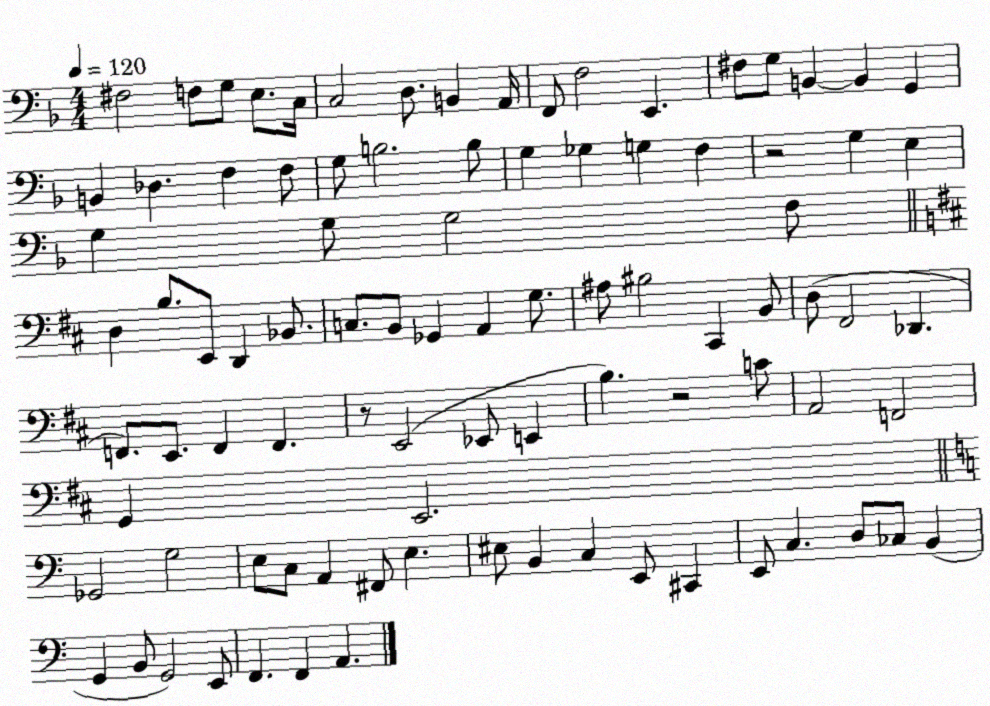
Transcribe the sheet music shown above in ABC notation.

X:1
T:
M:4/4
L:1/8
Q:1/4=120
K:F clef=bass
^F,4 =F, G, E,3/2 C,/2 | C,4 D,3/2 =B,,2 A,,/2 | F,, F,4 E,,3 | ^F, G, =B,,2- =B,,2 G,,2 |
=B,,2 _D,3 F,2 F, | G, =B,6 =B, | G,2 _G,2 =G,2 F,2 | z4 G,2 E,2 |
G,2 G, G,4 F, ||
K:D clef=bass
D,2 B,3/2 E,, D,,2 _B,,3/2 | =C,3/2 B,, _G,,2 A,,2 =G,3/2 | ^A, ^B,4 C,,2 =B,, | (D, F,,4 _D,,3 |
=F,,3/2) E,,3/2 =F,,2 =F,,3 | z (E,,4 _E,, =E,,2 | B,3) z4 =C | A,,4 =F,,4 |
G,,2 E,,6 ||
K:C clef=bass
_G,,4 =G,4 | E, C, A,,2 ^F,, E,3 | ^E, B,,2 C,2 =E,, ^C,,2 | E,, C,3 D, _C, (B,,2 |
G,,2 B,, G,,4) E,, | F,,3 F,,2 A,,3 |]